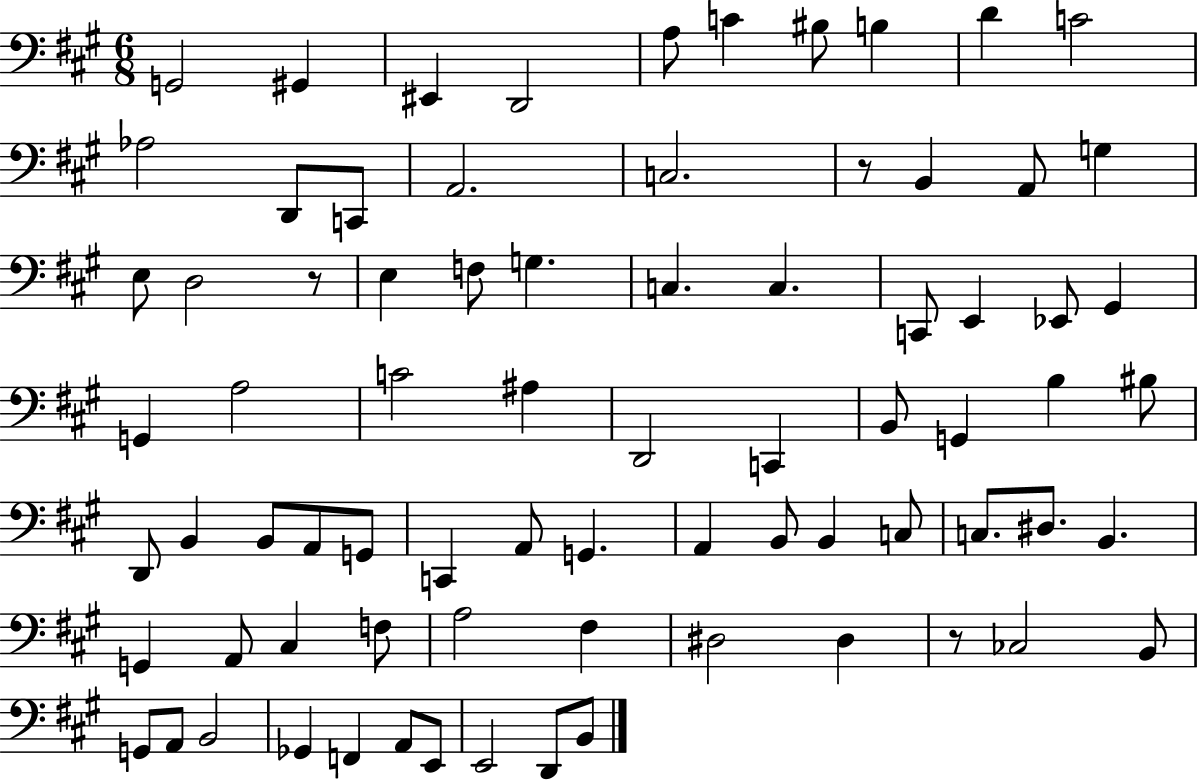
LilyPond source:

{
  \clef bass
  \numericTimeSignature
  \time 6/8
  \key a \major
  g,2 gis,4 | eis,4 d,2 | a8 c'4 bis8 b4 | d'4 c'2 | \break aes2 d,8 c,8 | a,2. | c2. | r8 b,4 a,8 g4 | \break e8 d2 r8 | e4 f8 g4. | c4. c4. | c,8 e,4 ees,8 gis,4 | \break g,4 a2 | c'2 ais4 | d,2 c,4 | b,8 g,4 b4 bis8 | \break d,8 b,4 b,8 a,8 g,8 | c,4 a,8 g,4. | a,4 b,8 b,4 c8 | c8. dis8. b,4. | \break g,4 a,8 cis4 f8 | a2 fis4 | dis2 dis4 | r8 ces2 b,8 | \break g,8 a,8 b,2 | ges,4 f,4 a,8 e,8 | e,2 d,8 b,8 | \bar "|."
}